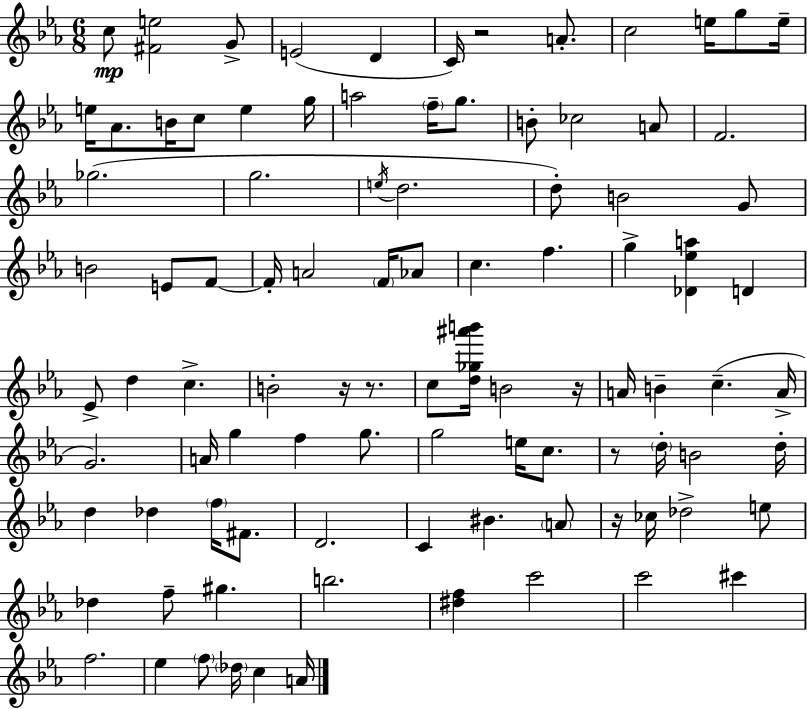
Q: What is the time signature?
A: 6/8